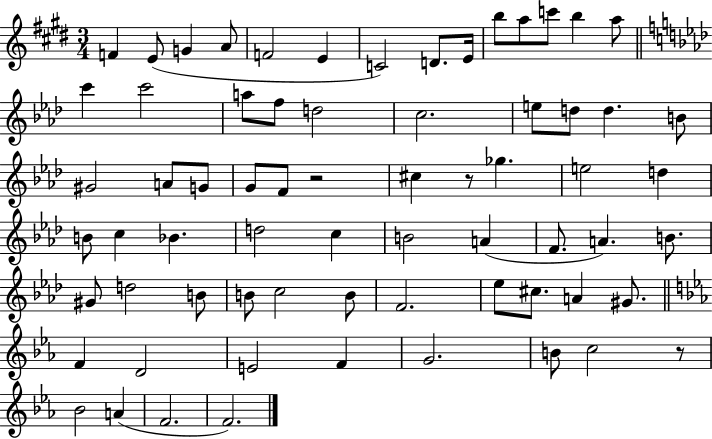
{
  \clef treble
  \numericTimeSignature
  \time 3/4
  \key e \major
  f'4 e'8( g'4 a'8 | f'2 e'4 | c'2) d'8. e'16 | b''8 a''8 c'''8 b''4 a''8 | \break \bar "||" \break \key f \minor c'''4 c'''2 | a''8 f''8 d''2 | c''2. | e''8 d''8 d''4. b'8 | \break gis'2 a'8 g'8 | g'8 f'8 r2 | cis''4 r8 ges''4. | e''2 d''4 | \break b'8 c''4 bes'4. | d''2 c''4 | b'2 a'4( | f'8. a'4.) b'8. | \break gis'8 d''2 b'8 | b'8 c''2 b'8 | f'2. | ees''8 cis''8. a'4 gis'8. | \break \bar "||" \break \key c \minor f'4 d'2 | e'2 f'4 | g'2. | b'8 c''2 r8 | \break bes'2 a'4( | f'2. | f'2.) | \bar "|."
}